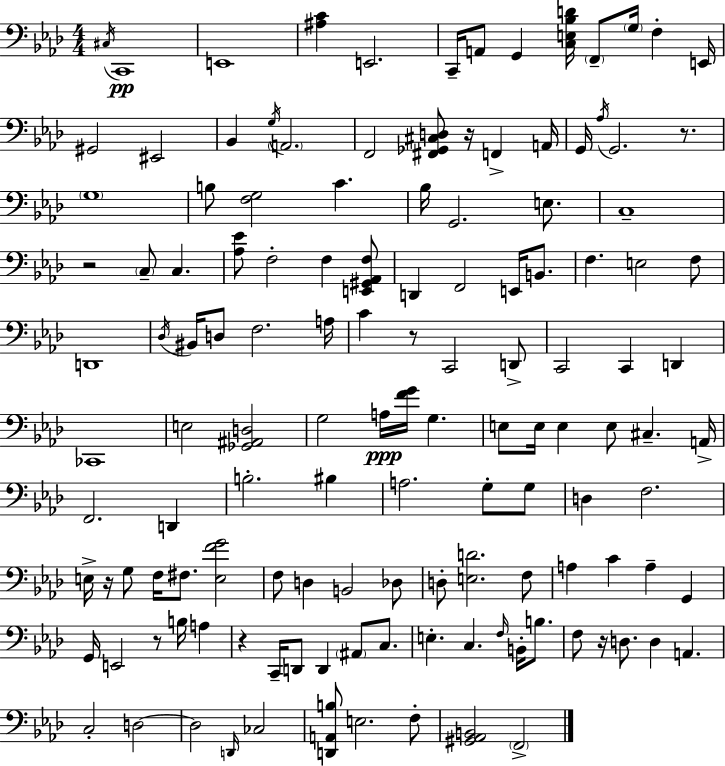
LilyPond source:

{
  \clef bass
  \numericTimeSignature
  \time 4/4
  \key f \minor
  \acciaccatura { cis16 }\pp c,1 | e,1 | <ais c'>4 e,2. | c,16-- a,8 g,4 <c e bes d'>16 \parenthesize f,8-- \parenthesize g16 f4-. e,16 | \break gis,2 eis,2 | bes,4 \acciaccatura { g16 } \parenthesize a,2. | f,2 <fis, ges, cis d>8 r16 f,4-> a,16 | g,16 \acciaccatura { aes16 } g,2. r8. | \break \parenthesize g1 | b8 <f g>2 c'4. | bes16 g,2. e8. | c1-- | \break r2 \parenthesize c8-- c4. | <aes ees'>8 f2-. f4 <e, gis, aes, f>8 | d,4 f,2 e,16 b,8. | f4. e2 f8 | \break d,1 | \acciaccatura { des16 } bis,16 d8 f2. a16 | c'4 r8 c,2 d,8-> | c,2 c,4 d,4 | \break ces,1 | e2 <ges, ais, d>2 | g2 a16\ppp <f' g'>16 g4. | e8 e16 e4 e8 cis4.-- a,16-> | \break f,2. d,4 | b2.-. bis4 | a2. g8-. g8 | d4 f2. | \break e16-> r16 g8 f16 fis8. <e f' g'>2 | f8 d4 b,2 des8 | d8-. <e d'>2. f8 | a4 c'4 a4-- g,4 | \break g,16 e,2 r8 b16 a4 | r4 c,16-- d,8 d,4 \parenthesize ais,8 c8. | e4.-. c4. \grace { f16 } b,16-. b8. | f8 r16 d8. d4 a,4. | \break c2-. d2~ | d2 \grace { d,16 } ces2 | <d, a, b>8 e2. f8-. | <gis, aes, b,>2 \parenthesize f,2-> | \break \bar "|."
}